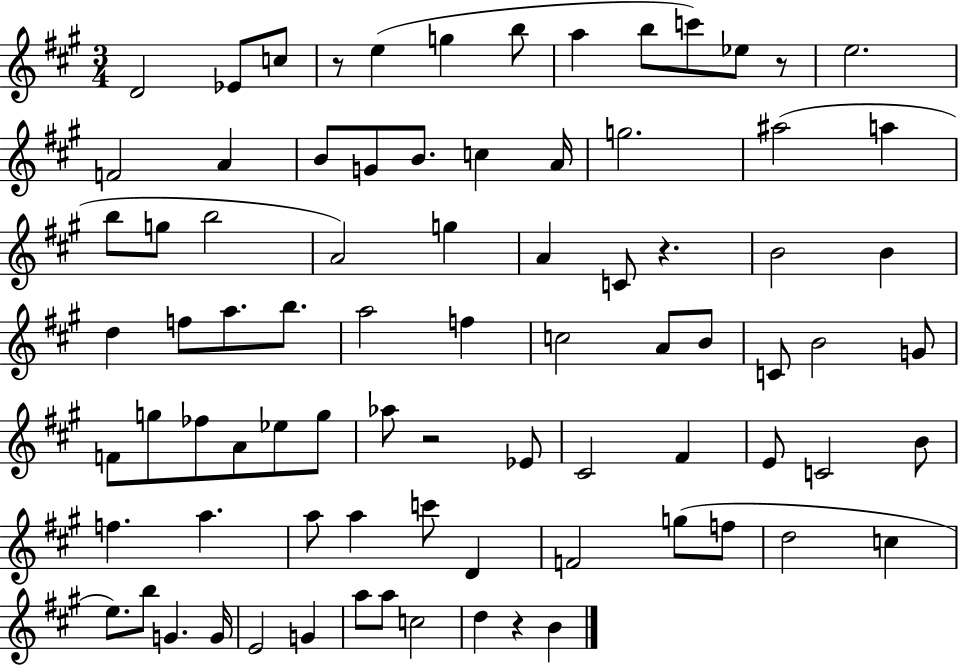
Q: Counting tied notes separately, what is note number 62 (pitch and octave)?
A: F4